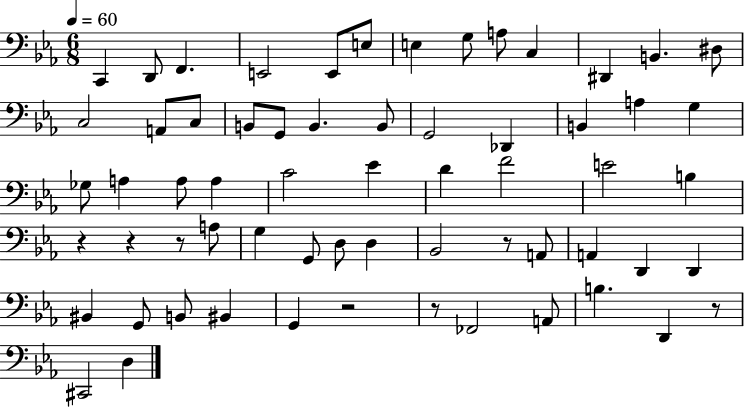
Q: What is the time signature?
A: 6/8